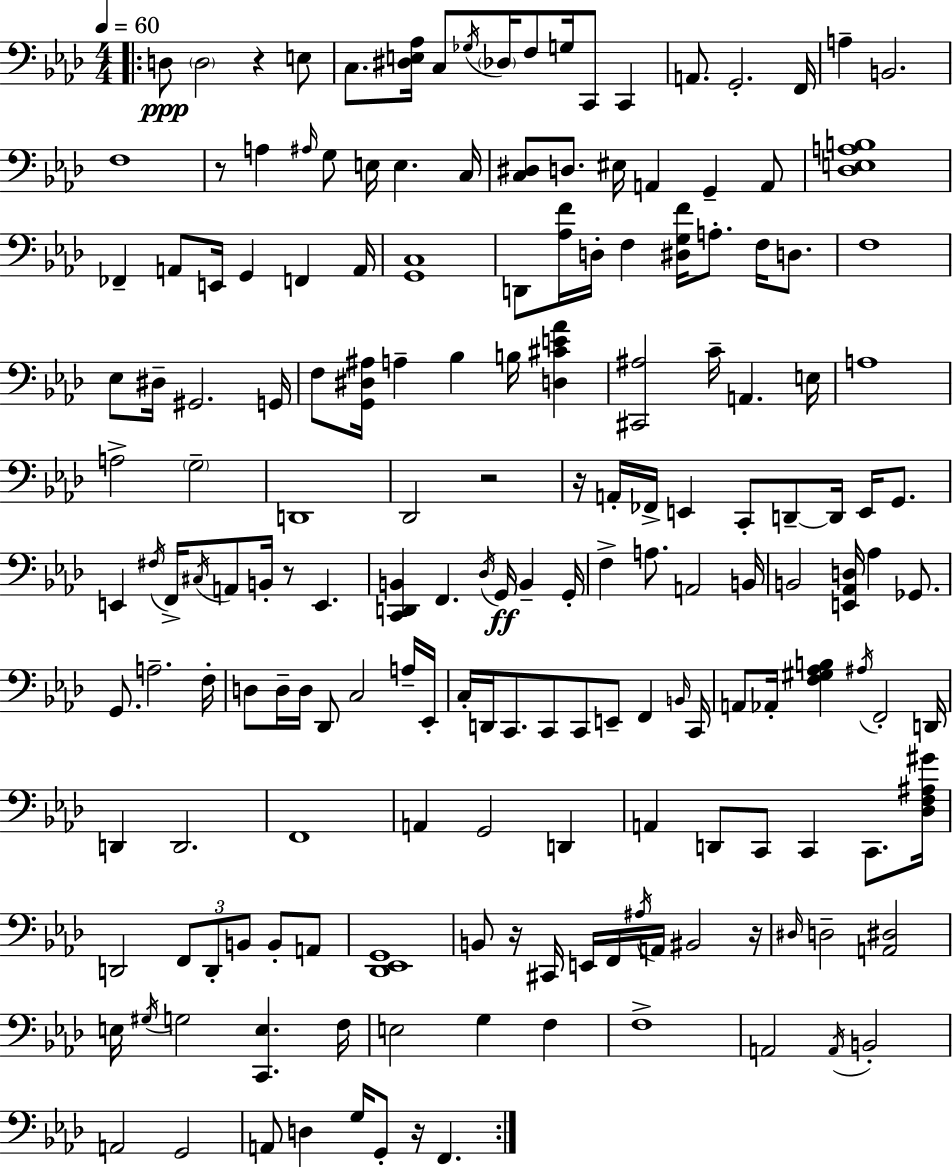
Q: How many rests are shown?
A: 8